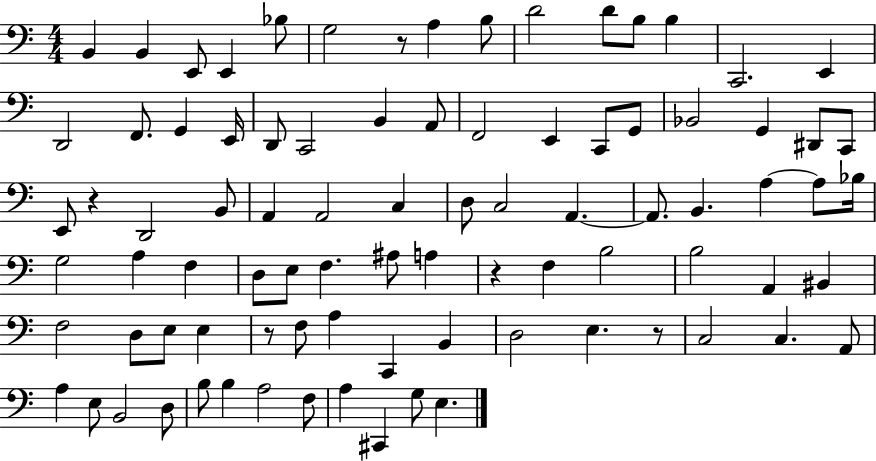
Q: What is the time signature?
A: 4/4